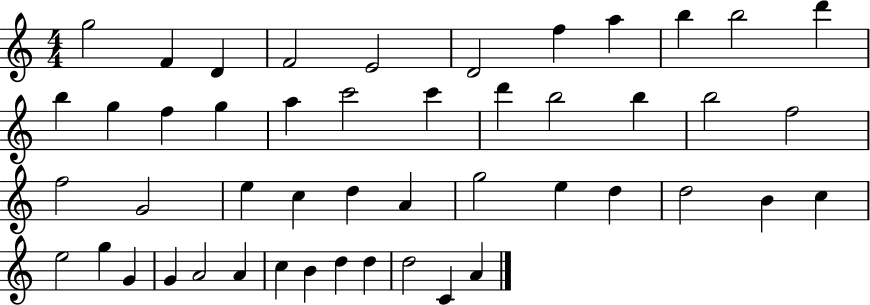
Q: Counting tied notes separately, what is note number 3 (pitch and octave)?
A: D4